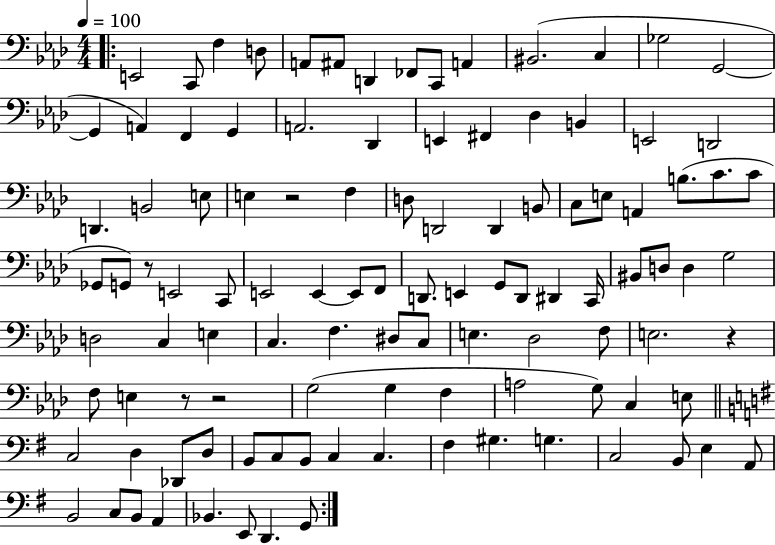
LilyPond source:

{
  \clef bass
  \numericTimeSignature
  \time 4/4
  \key aes \major
  \tempo 4 = 100
  \repeat volta 2 { \bar ".|:" e,2 c,8 f4 d8 | a,8 ais,8 d,4 fes,8 c,8 a,4 | bis,2.( c4 | ges2 g,2~ | \break g,4 a,4) f,4 g,4 | a,2. des,4 | e,4 fis,4 des4 b,4 | e,2 d,2 | \break d,4. b,2 e8 | e4 r2 f4 | d8 d,2 d,4 b,8 | c8 e8 a,4 b8.( c'8. c'8 | \break ges,8 g,8) r8 e,2 c,8 | e,2 e,4~ e,8 f,8 | d,8. e,4 g,8 d,8 dis,4 c,16 | bis,8 d8 d4 g2 | \break d2 c4 e4 | c4. f4. dis8 c8 | e4. des2 f8 | e2. r4 | \break f8 e4 r8 r2 | g2( g4 f4 | a2 g8) c4 e8 | \bar "||" \break \key e \minor c2 d4 des,8 d8 | b,8 c8 b,8 c4 c4. | fis4 gis4. g4. | c2 b,8 e4 a,8 | \break b,2 c8 b,8 a,4 | bes,4. e,8 d,4. g,8 | }
}